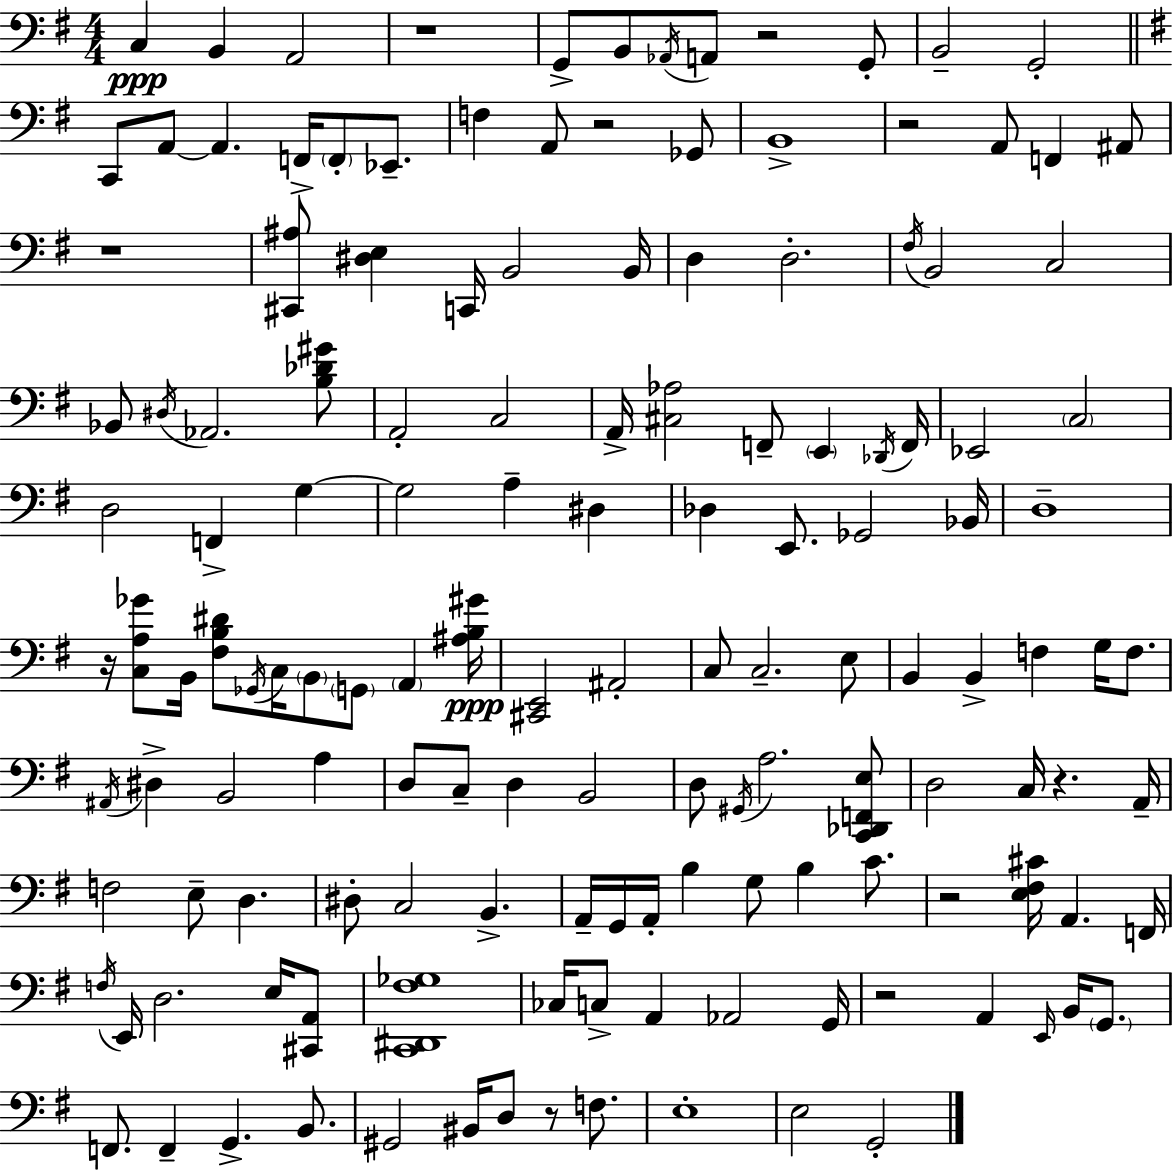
X:1
T:
M:4/4
L:1/8
K:G clef=bass
!ppp!C,2 B,,2 A,,4 | z8 | !accent!G,, B,, {/_A,,/2} =A,, z4 .G,, | !tenuto!B,,4 .G,,4 ||
K:G clef=bass
C,, A,,- A,,3 !accent!=F,,/2 .=F,, !tenuto!_E,,3/2 | =F,2 A,, z4 _G,, | !accent!B,,8 | z4 A,, =F,,2 ^A,, |
z8 | [^C,,^A,] [^D,E,]2 =C,,/2 B,,4 B,,/2 | D,2 .D,6 | {/F,/2} B,,4 C,4 |
_B,, {/^D,/2} _A,,6 [=B,_D^G] | .A,,4 C,4 | !accent!A,,/2 [^C,_A,]4 !tenuto!=F,, E,,2 {/_D,,/2} =F,,/2 | _E,,4 C,4 |
D,4 !accent!=F,,2 G,2- | G,4 !tenuto!A,2 ^D,2 | _D,2 E,,3/2 _G,,4 _B,,/2 | !tenuto!D,8 |
z/2 [C,A,_G] B,,/2 [F,B,^D] {/_G,,/2} C,/2 B,, =G,, A,,2 !ppp![^A,B,^G]/2 | [^C,,E,,]4 .^A,,4 | C, !tenuto!C,6 E, | B,,2 !accent!B,,2 =F,2 G,/2 =F,3/2 |
{/^A,,/2} !accent!^D,2 B,,4 =A,2 | D, !tenuto!C, D,2 B,,4 | D, {/^G,,/2} A,6 [C,,_D,,=F,,E,] | D,4 C,/2 z3 !tenuto!A,,/2 |
=F,4 !tenuto!E, D,3 | .^D, C,4 !accent!B,,3 | !tenuto!A,,/2 G,,/2 .A,,/2 B,2 G, B,2 C3/2 | z4 [E,F,^C]/2 A,,3 =F,,/2 |
{/=F,/2} E,,/2 D,6 E,/2 [^C,,A,,] | [C,,^D,,F,_G,]8 | _C,/2 !accent!=C, A,,2 _A,,4 G,,/2 | z4 A,,2 {E,,/2} B,,/2 G,,3/2 |
=F,,3/2 !tenuto!=F,,2 !accent!G,,3 B,,3/2 | ^G,,4 ^B,,/2 D, z =F,3/2 | .E,8 | E,4 .G,,4 |]